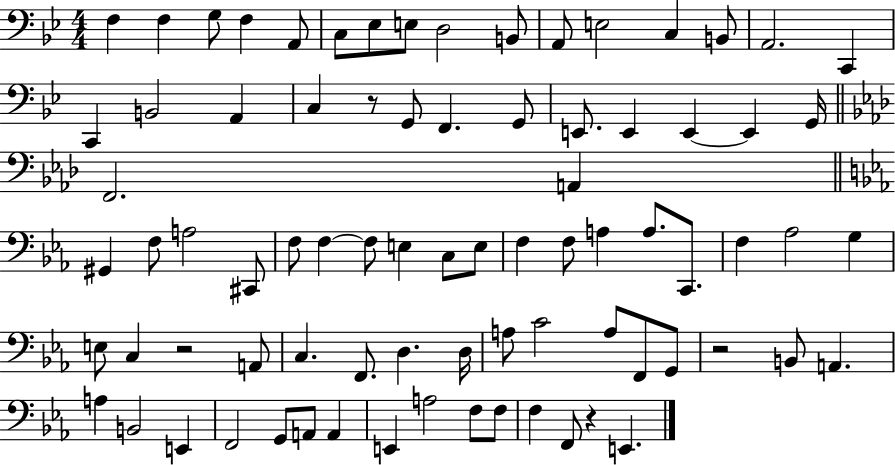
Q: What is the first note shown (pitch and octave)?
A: F3